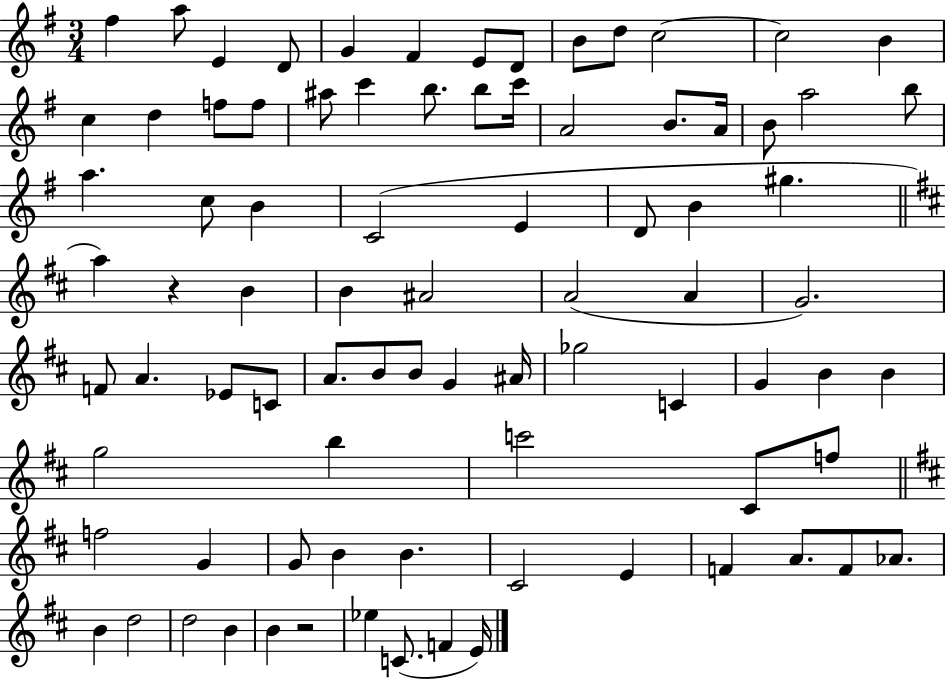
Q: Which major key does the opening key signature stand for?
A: G major